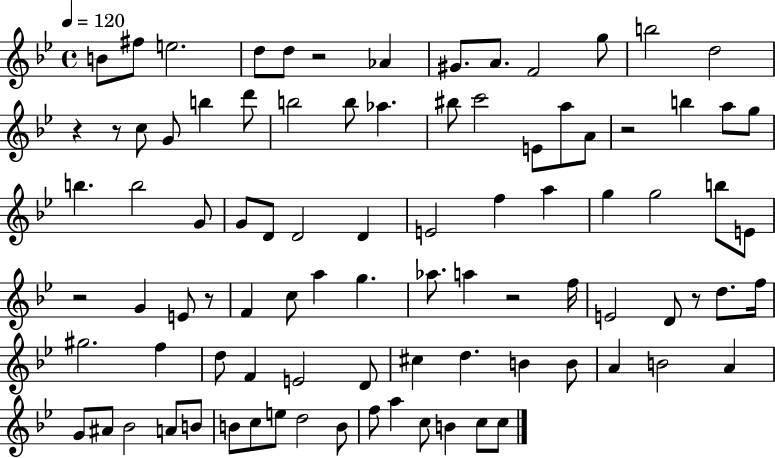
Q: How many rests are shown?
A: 8